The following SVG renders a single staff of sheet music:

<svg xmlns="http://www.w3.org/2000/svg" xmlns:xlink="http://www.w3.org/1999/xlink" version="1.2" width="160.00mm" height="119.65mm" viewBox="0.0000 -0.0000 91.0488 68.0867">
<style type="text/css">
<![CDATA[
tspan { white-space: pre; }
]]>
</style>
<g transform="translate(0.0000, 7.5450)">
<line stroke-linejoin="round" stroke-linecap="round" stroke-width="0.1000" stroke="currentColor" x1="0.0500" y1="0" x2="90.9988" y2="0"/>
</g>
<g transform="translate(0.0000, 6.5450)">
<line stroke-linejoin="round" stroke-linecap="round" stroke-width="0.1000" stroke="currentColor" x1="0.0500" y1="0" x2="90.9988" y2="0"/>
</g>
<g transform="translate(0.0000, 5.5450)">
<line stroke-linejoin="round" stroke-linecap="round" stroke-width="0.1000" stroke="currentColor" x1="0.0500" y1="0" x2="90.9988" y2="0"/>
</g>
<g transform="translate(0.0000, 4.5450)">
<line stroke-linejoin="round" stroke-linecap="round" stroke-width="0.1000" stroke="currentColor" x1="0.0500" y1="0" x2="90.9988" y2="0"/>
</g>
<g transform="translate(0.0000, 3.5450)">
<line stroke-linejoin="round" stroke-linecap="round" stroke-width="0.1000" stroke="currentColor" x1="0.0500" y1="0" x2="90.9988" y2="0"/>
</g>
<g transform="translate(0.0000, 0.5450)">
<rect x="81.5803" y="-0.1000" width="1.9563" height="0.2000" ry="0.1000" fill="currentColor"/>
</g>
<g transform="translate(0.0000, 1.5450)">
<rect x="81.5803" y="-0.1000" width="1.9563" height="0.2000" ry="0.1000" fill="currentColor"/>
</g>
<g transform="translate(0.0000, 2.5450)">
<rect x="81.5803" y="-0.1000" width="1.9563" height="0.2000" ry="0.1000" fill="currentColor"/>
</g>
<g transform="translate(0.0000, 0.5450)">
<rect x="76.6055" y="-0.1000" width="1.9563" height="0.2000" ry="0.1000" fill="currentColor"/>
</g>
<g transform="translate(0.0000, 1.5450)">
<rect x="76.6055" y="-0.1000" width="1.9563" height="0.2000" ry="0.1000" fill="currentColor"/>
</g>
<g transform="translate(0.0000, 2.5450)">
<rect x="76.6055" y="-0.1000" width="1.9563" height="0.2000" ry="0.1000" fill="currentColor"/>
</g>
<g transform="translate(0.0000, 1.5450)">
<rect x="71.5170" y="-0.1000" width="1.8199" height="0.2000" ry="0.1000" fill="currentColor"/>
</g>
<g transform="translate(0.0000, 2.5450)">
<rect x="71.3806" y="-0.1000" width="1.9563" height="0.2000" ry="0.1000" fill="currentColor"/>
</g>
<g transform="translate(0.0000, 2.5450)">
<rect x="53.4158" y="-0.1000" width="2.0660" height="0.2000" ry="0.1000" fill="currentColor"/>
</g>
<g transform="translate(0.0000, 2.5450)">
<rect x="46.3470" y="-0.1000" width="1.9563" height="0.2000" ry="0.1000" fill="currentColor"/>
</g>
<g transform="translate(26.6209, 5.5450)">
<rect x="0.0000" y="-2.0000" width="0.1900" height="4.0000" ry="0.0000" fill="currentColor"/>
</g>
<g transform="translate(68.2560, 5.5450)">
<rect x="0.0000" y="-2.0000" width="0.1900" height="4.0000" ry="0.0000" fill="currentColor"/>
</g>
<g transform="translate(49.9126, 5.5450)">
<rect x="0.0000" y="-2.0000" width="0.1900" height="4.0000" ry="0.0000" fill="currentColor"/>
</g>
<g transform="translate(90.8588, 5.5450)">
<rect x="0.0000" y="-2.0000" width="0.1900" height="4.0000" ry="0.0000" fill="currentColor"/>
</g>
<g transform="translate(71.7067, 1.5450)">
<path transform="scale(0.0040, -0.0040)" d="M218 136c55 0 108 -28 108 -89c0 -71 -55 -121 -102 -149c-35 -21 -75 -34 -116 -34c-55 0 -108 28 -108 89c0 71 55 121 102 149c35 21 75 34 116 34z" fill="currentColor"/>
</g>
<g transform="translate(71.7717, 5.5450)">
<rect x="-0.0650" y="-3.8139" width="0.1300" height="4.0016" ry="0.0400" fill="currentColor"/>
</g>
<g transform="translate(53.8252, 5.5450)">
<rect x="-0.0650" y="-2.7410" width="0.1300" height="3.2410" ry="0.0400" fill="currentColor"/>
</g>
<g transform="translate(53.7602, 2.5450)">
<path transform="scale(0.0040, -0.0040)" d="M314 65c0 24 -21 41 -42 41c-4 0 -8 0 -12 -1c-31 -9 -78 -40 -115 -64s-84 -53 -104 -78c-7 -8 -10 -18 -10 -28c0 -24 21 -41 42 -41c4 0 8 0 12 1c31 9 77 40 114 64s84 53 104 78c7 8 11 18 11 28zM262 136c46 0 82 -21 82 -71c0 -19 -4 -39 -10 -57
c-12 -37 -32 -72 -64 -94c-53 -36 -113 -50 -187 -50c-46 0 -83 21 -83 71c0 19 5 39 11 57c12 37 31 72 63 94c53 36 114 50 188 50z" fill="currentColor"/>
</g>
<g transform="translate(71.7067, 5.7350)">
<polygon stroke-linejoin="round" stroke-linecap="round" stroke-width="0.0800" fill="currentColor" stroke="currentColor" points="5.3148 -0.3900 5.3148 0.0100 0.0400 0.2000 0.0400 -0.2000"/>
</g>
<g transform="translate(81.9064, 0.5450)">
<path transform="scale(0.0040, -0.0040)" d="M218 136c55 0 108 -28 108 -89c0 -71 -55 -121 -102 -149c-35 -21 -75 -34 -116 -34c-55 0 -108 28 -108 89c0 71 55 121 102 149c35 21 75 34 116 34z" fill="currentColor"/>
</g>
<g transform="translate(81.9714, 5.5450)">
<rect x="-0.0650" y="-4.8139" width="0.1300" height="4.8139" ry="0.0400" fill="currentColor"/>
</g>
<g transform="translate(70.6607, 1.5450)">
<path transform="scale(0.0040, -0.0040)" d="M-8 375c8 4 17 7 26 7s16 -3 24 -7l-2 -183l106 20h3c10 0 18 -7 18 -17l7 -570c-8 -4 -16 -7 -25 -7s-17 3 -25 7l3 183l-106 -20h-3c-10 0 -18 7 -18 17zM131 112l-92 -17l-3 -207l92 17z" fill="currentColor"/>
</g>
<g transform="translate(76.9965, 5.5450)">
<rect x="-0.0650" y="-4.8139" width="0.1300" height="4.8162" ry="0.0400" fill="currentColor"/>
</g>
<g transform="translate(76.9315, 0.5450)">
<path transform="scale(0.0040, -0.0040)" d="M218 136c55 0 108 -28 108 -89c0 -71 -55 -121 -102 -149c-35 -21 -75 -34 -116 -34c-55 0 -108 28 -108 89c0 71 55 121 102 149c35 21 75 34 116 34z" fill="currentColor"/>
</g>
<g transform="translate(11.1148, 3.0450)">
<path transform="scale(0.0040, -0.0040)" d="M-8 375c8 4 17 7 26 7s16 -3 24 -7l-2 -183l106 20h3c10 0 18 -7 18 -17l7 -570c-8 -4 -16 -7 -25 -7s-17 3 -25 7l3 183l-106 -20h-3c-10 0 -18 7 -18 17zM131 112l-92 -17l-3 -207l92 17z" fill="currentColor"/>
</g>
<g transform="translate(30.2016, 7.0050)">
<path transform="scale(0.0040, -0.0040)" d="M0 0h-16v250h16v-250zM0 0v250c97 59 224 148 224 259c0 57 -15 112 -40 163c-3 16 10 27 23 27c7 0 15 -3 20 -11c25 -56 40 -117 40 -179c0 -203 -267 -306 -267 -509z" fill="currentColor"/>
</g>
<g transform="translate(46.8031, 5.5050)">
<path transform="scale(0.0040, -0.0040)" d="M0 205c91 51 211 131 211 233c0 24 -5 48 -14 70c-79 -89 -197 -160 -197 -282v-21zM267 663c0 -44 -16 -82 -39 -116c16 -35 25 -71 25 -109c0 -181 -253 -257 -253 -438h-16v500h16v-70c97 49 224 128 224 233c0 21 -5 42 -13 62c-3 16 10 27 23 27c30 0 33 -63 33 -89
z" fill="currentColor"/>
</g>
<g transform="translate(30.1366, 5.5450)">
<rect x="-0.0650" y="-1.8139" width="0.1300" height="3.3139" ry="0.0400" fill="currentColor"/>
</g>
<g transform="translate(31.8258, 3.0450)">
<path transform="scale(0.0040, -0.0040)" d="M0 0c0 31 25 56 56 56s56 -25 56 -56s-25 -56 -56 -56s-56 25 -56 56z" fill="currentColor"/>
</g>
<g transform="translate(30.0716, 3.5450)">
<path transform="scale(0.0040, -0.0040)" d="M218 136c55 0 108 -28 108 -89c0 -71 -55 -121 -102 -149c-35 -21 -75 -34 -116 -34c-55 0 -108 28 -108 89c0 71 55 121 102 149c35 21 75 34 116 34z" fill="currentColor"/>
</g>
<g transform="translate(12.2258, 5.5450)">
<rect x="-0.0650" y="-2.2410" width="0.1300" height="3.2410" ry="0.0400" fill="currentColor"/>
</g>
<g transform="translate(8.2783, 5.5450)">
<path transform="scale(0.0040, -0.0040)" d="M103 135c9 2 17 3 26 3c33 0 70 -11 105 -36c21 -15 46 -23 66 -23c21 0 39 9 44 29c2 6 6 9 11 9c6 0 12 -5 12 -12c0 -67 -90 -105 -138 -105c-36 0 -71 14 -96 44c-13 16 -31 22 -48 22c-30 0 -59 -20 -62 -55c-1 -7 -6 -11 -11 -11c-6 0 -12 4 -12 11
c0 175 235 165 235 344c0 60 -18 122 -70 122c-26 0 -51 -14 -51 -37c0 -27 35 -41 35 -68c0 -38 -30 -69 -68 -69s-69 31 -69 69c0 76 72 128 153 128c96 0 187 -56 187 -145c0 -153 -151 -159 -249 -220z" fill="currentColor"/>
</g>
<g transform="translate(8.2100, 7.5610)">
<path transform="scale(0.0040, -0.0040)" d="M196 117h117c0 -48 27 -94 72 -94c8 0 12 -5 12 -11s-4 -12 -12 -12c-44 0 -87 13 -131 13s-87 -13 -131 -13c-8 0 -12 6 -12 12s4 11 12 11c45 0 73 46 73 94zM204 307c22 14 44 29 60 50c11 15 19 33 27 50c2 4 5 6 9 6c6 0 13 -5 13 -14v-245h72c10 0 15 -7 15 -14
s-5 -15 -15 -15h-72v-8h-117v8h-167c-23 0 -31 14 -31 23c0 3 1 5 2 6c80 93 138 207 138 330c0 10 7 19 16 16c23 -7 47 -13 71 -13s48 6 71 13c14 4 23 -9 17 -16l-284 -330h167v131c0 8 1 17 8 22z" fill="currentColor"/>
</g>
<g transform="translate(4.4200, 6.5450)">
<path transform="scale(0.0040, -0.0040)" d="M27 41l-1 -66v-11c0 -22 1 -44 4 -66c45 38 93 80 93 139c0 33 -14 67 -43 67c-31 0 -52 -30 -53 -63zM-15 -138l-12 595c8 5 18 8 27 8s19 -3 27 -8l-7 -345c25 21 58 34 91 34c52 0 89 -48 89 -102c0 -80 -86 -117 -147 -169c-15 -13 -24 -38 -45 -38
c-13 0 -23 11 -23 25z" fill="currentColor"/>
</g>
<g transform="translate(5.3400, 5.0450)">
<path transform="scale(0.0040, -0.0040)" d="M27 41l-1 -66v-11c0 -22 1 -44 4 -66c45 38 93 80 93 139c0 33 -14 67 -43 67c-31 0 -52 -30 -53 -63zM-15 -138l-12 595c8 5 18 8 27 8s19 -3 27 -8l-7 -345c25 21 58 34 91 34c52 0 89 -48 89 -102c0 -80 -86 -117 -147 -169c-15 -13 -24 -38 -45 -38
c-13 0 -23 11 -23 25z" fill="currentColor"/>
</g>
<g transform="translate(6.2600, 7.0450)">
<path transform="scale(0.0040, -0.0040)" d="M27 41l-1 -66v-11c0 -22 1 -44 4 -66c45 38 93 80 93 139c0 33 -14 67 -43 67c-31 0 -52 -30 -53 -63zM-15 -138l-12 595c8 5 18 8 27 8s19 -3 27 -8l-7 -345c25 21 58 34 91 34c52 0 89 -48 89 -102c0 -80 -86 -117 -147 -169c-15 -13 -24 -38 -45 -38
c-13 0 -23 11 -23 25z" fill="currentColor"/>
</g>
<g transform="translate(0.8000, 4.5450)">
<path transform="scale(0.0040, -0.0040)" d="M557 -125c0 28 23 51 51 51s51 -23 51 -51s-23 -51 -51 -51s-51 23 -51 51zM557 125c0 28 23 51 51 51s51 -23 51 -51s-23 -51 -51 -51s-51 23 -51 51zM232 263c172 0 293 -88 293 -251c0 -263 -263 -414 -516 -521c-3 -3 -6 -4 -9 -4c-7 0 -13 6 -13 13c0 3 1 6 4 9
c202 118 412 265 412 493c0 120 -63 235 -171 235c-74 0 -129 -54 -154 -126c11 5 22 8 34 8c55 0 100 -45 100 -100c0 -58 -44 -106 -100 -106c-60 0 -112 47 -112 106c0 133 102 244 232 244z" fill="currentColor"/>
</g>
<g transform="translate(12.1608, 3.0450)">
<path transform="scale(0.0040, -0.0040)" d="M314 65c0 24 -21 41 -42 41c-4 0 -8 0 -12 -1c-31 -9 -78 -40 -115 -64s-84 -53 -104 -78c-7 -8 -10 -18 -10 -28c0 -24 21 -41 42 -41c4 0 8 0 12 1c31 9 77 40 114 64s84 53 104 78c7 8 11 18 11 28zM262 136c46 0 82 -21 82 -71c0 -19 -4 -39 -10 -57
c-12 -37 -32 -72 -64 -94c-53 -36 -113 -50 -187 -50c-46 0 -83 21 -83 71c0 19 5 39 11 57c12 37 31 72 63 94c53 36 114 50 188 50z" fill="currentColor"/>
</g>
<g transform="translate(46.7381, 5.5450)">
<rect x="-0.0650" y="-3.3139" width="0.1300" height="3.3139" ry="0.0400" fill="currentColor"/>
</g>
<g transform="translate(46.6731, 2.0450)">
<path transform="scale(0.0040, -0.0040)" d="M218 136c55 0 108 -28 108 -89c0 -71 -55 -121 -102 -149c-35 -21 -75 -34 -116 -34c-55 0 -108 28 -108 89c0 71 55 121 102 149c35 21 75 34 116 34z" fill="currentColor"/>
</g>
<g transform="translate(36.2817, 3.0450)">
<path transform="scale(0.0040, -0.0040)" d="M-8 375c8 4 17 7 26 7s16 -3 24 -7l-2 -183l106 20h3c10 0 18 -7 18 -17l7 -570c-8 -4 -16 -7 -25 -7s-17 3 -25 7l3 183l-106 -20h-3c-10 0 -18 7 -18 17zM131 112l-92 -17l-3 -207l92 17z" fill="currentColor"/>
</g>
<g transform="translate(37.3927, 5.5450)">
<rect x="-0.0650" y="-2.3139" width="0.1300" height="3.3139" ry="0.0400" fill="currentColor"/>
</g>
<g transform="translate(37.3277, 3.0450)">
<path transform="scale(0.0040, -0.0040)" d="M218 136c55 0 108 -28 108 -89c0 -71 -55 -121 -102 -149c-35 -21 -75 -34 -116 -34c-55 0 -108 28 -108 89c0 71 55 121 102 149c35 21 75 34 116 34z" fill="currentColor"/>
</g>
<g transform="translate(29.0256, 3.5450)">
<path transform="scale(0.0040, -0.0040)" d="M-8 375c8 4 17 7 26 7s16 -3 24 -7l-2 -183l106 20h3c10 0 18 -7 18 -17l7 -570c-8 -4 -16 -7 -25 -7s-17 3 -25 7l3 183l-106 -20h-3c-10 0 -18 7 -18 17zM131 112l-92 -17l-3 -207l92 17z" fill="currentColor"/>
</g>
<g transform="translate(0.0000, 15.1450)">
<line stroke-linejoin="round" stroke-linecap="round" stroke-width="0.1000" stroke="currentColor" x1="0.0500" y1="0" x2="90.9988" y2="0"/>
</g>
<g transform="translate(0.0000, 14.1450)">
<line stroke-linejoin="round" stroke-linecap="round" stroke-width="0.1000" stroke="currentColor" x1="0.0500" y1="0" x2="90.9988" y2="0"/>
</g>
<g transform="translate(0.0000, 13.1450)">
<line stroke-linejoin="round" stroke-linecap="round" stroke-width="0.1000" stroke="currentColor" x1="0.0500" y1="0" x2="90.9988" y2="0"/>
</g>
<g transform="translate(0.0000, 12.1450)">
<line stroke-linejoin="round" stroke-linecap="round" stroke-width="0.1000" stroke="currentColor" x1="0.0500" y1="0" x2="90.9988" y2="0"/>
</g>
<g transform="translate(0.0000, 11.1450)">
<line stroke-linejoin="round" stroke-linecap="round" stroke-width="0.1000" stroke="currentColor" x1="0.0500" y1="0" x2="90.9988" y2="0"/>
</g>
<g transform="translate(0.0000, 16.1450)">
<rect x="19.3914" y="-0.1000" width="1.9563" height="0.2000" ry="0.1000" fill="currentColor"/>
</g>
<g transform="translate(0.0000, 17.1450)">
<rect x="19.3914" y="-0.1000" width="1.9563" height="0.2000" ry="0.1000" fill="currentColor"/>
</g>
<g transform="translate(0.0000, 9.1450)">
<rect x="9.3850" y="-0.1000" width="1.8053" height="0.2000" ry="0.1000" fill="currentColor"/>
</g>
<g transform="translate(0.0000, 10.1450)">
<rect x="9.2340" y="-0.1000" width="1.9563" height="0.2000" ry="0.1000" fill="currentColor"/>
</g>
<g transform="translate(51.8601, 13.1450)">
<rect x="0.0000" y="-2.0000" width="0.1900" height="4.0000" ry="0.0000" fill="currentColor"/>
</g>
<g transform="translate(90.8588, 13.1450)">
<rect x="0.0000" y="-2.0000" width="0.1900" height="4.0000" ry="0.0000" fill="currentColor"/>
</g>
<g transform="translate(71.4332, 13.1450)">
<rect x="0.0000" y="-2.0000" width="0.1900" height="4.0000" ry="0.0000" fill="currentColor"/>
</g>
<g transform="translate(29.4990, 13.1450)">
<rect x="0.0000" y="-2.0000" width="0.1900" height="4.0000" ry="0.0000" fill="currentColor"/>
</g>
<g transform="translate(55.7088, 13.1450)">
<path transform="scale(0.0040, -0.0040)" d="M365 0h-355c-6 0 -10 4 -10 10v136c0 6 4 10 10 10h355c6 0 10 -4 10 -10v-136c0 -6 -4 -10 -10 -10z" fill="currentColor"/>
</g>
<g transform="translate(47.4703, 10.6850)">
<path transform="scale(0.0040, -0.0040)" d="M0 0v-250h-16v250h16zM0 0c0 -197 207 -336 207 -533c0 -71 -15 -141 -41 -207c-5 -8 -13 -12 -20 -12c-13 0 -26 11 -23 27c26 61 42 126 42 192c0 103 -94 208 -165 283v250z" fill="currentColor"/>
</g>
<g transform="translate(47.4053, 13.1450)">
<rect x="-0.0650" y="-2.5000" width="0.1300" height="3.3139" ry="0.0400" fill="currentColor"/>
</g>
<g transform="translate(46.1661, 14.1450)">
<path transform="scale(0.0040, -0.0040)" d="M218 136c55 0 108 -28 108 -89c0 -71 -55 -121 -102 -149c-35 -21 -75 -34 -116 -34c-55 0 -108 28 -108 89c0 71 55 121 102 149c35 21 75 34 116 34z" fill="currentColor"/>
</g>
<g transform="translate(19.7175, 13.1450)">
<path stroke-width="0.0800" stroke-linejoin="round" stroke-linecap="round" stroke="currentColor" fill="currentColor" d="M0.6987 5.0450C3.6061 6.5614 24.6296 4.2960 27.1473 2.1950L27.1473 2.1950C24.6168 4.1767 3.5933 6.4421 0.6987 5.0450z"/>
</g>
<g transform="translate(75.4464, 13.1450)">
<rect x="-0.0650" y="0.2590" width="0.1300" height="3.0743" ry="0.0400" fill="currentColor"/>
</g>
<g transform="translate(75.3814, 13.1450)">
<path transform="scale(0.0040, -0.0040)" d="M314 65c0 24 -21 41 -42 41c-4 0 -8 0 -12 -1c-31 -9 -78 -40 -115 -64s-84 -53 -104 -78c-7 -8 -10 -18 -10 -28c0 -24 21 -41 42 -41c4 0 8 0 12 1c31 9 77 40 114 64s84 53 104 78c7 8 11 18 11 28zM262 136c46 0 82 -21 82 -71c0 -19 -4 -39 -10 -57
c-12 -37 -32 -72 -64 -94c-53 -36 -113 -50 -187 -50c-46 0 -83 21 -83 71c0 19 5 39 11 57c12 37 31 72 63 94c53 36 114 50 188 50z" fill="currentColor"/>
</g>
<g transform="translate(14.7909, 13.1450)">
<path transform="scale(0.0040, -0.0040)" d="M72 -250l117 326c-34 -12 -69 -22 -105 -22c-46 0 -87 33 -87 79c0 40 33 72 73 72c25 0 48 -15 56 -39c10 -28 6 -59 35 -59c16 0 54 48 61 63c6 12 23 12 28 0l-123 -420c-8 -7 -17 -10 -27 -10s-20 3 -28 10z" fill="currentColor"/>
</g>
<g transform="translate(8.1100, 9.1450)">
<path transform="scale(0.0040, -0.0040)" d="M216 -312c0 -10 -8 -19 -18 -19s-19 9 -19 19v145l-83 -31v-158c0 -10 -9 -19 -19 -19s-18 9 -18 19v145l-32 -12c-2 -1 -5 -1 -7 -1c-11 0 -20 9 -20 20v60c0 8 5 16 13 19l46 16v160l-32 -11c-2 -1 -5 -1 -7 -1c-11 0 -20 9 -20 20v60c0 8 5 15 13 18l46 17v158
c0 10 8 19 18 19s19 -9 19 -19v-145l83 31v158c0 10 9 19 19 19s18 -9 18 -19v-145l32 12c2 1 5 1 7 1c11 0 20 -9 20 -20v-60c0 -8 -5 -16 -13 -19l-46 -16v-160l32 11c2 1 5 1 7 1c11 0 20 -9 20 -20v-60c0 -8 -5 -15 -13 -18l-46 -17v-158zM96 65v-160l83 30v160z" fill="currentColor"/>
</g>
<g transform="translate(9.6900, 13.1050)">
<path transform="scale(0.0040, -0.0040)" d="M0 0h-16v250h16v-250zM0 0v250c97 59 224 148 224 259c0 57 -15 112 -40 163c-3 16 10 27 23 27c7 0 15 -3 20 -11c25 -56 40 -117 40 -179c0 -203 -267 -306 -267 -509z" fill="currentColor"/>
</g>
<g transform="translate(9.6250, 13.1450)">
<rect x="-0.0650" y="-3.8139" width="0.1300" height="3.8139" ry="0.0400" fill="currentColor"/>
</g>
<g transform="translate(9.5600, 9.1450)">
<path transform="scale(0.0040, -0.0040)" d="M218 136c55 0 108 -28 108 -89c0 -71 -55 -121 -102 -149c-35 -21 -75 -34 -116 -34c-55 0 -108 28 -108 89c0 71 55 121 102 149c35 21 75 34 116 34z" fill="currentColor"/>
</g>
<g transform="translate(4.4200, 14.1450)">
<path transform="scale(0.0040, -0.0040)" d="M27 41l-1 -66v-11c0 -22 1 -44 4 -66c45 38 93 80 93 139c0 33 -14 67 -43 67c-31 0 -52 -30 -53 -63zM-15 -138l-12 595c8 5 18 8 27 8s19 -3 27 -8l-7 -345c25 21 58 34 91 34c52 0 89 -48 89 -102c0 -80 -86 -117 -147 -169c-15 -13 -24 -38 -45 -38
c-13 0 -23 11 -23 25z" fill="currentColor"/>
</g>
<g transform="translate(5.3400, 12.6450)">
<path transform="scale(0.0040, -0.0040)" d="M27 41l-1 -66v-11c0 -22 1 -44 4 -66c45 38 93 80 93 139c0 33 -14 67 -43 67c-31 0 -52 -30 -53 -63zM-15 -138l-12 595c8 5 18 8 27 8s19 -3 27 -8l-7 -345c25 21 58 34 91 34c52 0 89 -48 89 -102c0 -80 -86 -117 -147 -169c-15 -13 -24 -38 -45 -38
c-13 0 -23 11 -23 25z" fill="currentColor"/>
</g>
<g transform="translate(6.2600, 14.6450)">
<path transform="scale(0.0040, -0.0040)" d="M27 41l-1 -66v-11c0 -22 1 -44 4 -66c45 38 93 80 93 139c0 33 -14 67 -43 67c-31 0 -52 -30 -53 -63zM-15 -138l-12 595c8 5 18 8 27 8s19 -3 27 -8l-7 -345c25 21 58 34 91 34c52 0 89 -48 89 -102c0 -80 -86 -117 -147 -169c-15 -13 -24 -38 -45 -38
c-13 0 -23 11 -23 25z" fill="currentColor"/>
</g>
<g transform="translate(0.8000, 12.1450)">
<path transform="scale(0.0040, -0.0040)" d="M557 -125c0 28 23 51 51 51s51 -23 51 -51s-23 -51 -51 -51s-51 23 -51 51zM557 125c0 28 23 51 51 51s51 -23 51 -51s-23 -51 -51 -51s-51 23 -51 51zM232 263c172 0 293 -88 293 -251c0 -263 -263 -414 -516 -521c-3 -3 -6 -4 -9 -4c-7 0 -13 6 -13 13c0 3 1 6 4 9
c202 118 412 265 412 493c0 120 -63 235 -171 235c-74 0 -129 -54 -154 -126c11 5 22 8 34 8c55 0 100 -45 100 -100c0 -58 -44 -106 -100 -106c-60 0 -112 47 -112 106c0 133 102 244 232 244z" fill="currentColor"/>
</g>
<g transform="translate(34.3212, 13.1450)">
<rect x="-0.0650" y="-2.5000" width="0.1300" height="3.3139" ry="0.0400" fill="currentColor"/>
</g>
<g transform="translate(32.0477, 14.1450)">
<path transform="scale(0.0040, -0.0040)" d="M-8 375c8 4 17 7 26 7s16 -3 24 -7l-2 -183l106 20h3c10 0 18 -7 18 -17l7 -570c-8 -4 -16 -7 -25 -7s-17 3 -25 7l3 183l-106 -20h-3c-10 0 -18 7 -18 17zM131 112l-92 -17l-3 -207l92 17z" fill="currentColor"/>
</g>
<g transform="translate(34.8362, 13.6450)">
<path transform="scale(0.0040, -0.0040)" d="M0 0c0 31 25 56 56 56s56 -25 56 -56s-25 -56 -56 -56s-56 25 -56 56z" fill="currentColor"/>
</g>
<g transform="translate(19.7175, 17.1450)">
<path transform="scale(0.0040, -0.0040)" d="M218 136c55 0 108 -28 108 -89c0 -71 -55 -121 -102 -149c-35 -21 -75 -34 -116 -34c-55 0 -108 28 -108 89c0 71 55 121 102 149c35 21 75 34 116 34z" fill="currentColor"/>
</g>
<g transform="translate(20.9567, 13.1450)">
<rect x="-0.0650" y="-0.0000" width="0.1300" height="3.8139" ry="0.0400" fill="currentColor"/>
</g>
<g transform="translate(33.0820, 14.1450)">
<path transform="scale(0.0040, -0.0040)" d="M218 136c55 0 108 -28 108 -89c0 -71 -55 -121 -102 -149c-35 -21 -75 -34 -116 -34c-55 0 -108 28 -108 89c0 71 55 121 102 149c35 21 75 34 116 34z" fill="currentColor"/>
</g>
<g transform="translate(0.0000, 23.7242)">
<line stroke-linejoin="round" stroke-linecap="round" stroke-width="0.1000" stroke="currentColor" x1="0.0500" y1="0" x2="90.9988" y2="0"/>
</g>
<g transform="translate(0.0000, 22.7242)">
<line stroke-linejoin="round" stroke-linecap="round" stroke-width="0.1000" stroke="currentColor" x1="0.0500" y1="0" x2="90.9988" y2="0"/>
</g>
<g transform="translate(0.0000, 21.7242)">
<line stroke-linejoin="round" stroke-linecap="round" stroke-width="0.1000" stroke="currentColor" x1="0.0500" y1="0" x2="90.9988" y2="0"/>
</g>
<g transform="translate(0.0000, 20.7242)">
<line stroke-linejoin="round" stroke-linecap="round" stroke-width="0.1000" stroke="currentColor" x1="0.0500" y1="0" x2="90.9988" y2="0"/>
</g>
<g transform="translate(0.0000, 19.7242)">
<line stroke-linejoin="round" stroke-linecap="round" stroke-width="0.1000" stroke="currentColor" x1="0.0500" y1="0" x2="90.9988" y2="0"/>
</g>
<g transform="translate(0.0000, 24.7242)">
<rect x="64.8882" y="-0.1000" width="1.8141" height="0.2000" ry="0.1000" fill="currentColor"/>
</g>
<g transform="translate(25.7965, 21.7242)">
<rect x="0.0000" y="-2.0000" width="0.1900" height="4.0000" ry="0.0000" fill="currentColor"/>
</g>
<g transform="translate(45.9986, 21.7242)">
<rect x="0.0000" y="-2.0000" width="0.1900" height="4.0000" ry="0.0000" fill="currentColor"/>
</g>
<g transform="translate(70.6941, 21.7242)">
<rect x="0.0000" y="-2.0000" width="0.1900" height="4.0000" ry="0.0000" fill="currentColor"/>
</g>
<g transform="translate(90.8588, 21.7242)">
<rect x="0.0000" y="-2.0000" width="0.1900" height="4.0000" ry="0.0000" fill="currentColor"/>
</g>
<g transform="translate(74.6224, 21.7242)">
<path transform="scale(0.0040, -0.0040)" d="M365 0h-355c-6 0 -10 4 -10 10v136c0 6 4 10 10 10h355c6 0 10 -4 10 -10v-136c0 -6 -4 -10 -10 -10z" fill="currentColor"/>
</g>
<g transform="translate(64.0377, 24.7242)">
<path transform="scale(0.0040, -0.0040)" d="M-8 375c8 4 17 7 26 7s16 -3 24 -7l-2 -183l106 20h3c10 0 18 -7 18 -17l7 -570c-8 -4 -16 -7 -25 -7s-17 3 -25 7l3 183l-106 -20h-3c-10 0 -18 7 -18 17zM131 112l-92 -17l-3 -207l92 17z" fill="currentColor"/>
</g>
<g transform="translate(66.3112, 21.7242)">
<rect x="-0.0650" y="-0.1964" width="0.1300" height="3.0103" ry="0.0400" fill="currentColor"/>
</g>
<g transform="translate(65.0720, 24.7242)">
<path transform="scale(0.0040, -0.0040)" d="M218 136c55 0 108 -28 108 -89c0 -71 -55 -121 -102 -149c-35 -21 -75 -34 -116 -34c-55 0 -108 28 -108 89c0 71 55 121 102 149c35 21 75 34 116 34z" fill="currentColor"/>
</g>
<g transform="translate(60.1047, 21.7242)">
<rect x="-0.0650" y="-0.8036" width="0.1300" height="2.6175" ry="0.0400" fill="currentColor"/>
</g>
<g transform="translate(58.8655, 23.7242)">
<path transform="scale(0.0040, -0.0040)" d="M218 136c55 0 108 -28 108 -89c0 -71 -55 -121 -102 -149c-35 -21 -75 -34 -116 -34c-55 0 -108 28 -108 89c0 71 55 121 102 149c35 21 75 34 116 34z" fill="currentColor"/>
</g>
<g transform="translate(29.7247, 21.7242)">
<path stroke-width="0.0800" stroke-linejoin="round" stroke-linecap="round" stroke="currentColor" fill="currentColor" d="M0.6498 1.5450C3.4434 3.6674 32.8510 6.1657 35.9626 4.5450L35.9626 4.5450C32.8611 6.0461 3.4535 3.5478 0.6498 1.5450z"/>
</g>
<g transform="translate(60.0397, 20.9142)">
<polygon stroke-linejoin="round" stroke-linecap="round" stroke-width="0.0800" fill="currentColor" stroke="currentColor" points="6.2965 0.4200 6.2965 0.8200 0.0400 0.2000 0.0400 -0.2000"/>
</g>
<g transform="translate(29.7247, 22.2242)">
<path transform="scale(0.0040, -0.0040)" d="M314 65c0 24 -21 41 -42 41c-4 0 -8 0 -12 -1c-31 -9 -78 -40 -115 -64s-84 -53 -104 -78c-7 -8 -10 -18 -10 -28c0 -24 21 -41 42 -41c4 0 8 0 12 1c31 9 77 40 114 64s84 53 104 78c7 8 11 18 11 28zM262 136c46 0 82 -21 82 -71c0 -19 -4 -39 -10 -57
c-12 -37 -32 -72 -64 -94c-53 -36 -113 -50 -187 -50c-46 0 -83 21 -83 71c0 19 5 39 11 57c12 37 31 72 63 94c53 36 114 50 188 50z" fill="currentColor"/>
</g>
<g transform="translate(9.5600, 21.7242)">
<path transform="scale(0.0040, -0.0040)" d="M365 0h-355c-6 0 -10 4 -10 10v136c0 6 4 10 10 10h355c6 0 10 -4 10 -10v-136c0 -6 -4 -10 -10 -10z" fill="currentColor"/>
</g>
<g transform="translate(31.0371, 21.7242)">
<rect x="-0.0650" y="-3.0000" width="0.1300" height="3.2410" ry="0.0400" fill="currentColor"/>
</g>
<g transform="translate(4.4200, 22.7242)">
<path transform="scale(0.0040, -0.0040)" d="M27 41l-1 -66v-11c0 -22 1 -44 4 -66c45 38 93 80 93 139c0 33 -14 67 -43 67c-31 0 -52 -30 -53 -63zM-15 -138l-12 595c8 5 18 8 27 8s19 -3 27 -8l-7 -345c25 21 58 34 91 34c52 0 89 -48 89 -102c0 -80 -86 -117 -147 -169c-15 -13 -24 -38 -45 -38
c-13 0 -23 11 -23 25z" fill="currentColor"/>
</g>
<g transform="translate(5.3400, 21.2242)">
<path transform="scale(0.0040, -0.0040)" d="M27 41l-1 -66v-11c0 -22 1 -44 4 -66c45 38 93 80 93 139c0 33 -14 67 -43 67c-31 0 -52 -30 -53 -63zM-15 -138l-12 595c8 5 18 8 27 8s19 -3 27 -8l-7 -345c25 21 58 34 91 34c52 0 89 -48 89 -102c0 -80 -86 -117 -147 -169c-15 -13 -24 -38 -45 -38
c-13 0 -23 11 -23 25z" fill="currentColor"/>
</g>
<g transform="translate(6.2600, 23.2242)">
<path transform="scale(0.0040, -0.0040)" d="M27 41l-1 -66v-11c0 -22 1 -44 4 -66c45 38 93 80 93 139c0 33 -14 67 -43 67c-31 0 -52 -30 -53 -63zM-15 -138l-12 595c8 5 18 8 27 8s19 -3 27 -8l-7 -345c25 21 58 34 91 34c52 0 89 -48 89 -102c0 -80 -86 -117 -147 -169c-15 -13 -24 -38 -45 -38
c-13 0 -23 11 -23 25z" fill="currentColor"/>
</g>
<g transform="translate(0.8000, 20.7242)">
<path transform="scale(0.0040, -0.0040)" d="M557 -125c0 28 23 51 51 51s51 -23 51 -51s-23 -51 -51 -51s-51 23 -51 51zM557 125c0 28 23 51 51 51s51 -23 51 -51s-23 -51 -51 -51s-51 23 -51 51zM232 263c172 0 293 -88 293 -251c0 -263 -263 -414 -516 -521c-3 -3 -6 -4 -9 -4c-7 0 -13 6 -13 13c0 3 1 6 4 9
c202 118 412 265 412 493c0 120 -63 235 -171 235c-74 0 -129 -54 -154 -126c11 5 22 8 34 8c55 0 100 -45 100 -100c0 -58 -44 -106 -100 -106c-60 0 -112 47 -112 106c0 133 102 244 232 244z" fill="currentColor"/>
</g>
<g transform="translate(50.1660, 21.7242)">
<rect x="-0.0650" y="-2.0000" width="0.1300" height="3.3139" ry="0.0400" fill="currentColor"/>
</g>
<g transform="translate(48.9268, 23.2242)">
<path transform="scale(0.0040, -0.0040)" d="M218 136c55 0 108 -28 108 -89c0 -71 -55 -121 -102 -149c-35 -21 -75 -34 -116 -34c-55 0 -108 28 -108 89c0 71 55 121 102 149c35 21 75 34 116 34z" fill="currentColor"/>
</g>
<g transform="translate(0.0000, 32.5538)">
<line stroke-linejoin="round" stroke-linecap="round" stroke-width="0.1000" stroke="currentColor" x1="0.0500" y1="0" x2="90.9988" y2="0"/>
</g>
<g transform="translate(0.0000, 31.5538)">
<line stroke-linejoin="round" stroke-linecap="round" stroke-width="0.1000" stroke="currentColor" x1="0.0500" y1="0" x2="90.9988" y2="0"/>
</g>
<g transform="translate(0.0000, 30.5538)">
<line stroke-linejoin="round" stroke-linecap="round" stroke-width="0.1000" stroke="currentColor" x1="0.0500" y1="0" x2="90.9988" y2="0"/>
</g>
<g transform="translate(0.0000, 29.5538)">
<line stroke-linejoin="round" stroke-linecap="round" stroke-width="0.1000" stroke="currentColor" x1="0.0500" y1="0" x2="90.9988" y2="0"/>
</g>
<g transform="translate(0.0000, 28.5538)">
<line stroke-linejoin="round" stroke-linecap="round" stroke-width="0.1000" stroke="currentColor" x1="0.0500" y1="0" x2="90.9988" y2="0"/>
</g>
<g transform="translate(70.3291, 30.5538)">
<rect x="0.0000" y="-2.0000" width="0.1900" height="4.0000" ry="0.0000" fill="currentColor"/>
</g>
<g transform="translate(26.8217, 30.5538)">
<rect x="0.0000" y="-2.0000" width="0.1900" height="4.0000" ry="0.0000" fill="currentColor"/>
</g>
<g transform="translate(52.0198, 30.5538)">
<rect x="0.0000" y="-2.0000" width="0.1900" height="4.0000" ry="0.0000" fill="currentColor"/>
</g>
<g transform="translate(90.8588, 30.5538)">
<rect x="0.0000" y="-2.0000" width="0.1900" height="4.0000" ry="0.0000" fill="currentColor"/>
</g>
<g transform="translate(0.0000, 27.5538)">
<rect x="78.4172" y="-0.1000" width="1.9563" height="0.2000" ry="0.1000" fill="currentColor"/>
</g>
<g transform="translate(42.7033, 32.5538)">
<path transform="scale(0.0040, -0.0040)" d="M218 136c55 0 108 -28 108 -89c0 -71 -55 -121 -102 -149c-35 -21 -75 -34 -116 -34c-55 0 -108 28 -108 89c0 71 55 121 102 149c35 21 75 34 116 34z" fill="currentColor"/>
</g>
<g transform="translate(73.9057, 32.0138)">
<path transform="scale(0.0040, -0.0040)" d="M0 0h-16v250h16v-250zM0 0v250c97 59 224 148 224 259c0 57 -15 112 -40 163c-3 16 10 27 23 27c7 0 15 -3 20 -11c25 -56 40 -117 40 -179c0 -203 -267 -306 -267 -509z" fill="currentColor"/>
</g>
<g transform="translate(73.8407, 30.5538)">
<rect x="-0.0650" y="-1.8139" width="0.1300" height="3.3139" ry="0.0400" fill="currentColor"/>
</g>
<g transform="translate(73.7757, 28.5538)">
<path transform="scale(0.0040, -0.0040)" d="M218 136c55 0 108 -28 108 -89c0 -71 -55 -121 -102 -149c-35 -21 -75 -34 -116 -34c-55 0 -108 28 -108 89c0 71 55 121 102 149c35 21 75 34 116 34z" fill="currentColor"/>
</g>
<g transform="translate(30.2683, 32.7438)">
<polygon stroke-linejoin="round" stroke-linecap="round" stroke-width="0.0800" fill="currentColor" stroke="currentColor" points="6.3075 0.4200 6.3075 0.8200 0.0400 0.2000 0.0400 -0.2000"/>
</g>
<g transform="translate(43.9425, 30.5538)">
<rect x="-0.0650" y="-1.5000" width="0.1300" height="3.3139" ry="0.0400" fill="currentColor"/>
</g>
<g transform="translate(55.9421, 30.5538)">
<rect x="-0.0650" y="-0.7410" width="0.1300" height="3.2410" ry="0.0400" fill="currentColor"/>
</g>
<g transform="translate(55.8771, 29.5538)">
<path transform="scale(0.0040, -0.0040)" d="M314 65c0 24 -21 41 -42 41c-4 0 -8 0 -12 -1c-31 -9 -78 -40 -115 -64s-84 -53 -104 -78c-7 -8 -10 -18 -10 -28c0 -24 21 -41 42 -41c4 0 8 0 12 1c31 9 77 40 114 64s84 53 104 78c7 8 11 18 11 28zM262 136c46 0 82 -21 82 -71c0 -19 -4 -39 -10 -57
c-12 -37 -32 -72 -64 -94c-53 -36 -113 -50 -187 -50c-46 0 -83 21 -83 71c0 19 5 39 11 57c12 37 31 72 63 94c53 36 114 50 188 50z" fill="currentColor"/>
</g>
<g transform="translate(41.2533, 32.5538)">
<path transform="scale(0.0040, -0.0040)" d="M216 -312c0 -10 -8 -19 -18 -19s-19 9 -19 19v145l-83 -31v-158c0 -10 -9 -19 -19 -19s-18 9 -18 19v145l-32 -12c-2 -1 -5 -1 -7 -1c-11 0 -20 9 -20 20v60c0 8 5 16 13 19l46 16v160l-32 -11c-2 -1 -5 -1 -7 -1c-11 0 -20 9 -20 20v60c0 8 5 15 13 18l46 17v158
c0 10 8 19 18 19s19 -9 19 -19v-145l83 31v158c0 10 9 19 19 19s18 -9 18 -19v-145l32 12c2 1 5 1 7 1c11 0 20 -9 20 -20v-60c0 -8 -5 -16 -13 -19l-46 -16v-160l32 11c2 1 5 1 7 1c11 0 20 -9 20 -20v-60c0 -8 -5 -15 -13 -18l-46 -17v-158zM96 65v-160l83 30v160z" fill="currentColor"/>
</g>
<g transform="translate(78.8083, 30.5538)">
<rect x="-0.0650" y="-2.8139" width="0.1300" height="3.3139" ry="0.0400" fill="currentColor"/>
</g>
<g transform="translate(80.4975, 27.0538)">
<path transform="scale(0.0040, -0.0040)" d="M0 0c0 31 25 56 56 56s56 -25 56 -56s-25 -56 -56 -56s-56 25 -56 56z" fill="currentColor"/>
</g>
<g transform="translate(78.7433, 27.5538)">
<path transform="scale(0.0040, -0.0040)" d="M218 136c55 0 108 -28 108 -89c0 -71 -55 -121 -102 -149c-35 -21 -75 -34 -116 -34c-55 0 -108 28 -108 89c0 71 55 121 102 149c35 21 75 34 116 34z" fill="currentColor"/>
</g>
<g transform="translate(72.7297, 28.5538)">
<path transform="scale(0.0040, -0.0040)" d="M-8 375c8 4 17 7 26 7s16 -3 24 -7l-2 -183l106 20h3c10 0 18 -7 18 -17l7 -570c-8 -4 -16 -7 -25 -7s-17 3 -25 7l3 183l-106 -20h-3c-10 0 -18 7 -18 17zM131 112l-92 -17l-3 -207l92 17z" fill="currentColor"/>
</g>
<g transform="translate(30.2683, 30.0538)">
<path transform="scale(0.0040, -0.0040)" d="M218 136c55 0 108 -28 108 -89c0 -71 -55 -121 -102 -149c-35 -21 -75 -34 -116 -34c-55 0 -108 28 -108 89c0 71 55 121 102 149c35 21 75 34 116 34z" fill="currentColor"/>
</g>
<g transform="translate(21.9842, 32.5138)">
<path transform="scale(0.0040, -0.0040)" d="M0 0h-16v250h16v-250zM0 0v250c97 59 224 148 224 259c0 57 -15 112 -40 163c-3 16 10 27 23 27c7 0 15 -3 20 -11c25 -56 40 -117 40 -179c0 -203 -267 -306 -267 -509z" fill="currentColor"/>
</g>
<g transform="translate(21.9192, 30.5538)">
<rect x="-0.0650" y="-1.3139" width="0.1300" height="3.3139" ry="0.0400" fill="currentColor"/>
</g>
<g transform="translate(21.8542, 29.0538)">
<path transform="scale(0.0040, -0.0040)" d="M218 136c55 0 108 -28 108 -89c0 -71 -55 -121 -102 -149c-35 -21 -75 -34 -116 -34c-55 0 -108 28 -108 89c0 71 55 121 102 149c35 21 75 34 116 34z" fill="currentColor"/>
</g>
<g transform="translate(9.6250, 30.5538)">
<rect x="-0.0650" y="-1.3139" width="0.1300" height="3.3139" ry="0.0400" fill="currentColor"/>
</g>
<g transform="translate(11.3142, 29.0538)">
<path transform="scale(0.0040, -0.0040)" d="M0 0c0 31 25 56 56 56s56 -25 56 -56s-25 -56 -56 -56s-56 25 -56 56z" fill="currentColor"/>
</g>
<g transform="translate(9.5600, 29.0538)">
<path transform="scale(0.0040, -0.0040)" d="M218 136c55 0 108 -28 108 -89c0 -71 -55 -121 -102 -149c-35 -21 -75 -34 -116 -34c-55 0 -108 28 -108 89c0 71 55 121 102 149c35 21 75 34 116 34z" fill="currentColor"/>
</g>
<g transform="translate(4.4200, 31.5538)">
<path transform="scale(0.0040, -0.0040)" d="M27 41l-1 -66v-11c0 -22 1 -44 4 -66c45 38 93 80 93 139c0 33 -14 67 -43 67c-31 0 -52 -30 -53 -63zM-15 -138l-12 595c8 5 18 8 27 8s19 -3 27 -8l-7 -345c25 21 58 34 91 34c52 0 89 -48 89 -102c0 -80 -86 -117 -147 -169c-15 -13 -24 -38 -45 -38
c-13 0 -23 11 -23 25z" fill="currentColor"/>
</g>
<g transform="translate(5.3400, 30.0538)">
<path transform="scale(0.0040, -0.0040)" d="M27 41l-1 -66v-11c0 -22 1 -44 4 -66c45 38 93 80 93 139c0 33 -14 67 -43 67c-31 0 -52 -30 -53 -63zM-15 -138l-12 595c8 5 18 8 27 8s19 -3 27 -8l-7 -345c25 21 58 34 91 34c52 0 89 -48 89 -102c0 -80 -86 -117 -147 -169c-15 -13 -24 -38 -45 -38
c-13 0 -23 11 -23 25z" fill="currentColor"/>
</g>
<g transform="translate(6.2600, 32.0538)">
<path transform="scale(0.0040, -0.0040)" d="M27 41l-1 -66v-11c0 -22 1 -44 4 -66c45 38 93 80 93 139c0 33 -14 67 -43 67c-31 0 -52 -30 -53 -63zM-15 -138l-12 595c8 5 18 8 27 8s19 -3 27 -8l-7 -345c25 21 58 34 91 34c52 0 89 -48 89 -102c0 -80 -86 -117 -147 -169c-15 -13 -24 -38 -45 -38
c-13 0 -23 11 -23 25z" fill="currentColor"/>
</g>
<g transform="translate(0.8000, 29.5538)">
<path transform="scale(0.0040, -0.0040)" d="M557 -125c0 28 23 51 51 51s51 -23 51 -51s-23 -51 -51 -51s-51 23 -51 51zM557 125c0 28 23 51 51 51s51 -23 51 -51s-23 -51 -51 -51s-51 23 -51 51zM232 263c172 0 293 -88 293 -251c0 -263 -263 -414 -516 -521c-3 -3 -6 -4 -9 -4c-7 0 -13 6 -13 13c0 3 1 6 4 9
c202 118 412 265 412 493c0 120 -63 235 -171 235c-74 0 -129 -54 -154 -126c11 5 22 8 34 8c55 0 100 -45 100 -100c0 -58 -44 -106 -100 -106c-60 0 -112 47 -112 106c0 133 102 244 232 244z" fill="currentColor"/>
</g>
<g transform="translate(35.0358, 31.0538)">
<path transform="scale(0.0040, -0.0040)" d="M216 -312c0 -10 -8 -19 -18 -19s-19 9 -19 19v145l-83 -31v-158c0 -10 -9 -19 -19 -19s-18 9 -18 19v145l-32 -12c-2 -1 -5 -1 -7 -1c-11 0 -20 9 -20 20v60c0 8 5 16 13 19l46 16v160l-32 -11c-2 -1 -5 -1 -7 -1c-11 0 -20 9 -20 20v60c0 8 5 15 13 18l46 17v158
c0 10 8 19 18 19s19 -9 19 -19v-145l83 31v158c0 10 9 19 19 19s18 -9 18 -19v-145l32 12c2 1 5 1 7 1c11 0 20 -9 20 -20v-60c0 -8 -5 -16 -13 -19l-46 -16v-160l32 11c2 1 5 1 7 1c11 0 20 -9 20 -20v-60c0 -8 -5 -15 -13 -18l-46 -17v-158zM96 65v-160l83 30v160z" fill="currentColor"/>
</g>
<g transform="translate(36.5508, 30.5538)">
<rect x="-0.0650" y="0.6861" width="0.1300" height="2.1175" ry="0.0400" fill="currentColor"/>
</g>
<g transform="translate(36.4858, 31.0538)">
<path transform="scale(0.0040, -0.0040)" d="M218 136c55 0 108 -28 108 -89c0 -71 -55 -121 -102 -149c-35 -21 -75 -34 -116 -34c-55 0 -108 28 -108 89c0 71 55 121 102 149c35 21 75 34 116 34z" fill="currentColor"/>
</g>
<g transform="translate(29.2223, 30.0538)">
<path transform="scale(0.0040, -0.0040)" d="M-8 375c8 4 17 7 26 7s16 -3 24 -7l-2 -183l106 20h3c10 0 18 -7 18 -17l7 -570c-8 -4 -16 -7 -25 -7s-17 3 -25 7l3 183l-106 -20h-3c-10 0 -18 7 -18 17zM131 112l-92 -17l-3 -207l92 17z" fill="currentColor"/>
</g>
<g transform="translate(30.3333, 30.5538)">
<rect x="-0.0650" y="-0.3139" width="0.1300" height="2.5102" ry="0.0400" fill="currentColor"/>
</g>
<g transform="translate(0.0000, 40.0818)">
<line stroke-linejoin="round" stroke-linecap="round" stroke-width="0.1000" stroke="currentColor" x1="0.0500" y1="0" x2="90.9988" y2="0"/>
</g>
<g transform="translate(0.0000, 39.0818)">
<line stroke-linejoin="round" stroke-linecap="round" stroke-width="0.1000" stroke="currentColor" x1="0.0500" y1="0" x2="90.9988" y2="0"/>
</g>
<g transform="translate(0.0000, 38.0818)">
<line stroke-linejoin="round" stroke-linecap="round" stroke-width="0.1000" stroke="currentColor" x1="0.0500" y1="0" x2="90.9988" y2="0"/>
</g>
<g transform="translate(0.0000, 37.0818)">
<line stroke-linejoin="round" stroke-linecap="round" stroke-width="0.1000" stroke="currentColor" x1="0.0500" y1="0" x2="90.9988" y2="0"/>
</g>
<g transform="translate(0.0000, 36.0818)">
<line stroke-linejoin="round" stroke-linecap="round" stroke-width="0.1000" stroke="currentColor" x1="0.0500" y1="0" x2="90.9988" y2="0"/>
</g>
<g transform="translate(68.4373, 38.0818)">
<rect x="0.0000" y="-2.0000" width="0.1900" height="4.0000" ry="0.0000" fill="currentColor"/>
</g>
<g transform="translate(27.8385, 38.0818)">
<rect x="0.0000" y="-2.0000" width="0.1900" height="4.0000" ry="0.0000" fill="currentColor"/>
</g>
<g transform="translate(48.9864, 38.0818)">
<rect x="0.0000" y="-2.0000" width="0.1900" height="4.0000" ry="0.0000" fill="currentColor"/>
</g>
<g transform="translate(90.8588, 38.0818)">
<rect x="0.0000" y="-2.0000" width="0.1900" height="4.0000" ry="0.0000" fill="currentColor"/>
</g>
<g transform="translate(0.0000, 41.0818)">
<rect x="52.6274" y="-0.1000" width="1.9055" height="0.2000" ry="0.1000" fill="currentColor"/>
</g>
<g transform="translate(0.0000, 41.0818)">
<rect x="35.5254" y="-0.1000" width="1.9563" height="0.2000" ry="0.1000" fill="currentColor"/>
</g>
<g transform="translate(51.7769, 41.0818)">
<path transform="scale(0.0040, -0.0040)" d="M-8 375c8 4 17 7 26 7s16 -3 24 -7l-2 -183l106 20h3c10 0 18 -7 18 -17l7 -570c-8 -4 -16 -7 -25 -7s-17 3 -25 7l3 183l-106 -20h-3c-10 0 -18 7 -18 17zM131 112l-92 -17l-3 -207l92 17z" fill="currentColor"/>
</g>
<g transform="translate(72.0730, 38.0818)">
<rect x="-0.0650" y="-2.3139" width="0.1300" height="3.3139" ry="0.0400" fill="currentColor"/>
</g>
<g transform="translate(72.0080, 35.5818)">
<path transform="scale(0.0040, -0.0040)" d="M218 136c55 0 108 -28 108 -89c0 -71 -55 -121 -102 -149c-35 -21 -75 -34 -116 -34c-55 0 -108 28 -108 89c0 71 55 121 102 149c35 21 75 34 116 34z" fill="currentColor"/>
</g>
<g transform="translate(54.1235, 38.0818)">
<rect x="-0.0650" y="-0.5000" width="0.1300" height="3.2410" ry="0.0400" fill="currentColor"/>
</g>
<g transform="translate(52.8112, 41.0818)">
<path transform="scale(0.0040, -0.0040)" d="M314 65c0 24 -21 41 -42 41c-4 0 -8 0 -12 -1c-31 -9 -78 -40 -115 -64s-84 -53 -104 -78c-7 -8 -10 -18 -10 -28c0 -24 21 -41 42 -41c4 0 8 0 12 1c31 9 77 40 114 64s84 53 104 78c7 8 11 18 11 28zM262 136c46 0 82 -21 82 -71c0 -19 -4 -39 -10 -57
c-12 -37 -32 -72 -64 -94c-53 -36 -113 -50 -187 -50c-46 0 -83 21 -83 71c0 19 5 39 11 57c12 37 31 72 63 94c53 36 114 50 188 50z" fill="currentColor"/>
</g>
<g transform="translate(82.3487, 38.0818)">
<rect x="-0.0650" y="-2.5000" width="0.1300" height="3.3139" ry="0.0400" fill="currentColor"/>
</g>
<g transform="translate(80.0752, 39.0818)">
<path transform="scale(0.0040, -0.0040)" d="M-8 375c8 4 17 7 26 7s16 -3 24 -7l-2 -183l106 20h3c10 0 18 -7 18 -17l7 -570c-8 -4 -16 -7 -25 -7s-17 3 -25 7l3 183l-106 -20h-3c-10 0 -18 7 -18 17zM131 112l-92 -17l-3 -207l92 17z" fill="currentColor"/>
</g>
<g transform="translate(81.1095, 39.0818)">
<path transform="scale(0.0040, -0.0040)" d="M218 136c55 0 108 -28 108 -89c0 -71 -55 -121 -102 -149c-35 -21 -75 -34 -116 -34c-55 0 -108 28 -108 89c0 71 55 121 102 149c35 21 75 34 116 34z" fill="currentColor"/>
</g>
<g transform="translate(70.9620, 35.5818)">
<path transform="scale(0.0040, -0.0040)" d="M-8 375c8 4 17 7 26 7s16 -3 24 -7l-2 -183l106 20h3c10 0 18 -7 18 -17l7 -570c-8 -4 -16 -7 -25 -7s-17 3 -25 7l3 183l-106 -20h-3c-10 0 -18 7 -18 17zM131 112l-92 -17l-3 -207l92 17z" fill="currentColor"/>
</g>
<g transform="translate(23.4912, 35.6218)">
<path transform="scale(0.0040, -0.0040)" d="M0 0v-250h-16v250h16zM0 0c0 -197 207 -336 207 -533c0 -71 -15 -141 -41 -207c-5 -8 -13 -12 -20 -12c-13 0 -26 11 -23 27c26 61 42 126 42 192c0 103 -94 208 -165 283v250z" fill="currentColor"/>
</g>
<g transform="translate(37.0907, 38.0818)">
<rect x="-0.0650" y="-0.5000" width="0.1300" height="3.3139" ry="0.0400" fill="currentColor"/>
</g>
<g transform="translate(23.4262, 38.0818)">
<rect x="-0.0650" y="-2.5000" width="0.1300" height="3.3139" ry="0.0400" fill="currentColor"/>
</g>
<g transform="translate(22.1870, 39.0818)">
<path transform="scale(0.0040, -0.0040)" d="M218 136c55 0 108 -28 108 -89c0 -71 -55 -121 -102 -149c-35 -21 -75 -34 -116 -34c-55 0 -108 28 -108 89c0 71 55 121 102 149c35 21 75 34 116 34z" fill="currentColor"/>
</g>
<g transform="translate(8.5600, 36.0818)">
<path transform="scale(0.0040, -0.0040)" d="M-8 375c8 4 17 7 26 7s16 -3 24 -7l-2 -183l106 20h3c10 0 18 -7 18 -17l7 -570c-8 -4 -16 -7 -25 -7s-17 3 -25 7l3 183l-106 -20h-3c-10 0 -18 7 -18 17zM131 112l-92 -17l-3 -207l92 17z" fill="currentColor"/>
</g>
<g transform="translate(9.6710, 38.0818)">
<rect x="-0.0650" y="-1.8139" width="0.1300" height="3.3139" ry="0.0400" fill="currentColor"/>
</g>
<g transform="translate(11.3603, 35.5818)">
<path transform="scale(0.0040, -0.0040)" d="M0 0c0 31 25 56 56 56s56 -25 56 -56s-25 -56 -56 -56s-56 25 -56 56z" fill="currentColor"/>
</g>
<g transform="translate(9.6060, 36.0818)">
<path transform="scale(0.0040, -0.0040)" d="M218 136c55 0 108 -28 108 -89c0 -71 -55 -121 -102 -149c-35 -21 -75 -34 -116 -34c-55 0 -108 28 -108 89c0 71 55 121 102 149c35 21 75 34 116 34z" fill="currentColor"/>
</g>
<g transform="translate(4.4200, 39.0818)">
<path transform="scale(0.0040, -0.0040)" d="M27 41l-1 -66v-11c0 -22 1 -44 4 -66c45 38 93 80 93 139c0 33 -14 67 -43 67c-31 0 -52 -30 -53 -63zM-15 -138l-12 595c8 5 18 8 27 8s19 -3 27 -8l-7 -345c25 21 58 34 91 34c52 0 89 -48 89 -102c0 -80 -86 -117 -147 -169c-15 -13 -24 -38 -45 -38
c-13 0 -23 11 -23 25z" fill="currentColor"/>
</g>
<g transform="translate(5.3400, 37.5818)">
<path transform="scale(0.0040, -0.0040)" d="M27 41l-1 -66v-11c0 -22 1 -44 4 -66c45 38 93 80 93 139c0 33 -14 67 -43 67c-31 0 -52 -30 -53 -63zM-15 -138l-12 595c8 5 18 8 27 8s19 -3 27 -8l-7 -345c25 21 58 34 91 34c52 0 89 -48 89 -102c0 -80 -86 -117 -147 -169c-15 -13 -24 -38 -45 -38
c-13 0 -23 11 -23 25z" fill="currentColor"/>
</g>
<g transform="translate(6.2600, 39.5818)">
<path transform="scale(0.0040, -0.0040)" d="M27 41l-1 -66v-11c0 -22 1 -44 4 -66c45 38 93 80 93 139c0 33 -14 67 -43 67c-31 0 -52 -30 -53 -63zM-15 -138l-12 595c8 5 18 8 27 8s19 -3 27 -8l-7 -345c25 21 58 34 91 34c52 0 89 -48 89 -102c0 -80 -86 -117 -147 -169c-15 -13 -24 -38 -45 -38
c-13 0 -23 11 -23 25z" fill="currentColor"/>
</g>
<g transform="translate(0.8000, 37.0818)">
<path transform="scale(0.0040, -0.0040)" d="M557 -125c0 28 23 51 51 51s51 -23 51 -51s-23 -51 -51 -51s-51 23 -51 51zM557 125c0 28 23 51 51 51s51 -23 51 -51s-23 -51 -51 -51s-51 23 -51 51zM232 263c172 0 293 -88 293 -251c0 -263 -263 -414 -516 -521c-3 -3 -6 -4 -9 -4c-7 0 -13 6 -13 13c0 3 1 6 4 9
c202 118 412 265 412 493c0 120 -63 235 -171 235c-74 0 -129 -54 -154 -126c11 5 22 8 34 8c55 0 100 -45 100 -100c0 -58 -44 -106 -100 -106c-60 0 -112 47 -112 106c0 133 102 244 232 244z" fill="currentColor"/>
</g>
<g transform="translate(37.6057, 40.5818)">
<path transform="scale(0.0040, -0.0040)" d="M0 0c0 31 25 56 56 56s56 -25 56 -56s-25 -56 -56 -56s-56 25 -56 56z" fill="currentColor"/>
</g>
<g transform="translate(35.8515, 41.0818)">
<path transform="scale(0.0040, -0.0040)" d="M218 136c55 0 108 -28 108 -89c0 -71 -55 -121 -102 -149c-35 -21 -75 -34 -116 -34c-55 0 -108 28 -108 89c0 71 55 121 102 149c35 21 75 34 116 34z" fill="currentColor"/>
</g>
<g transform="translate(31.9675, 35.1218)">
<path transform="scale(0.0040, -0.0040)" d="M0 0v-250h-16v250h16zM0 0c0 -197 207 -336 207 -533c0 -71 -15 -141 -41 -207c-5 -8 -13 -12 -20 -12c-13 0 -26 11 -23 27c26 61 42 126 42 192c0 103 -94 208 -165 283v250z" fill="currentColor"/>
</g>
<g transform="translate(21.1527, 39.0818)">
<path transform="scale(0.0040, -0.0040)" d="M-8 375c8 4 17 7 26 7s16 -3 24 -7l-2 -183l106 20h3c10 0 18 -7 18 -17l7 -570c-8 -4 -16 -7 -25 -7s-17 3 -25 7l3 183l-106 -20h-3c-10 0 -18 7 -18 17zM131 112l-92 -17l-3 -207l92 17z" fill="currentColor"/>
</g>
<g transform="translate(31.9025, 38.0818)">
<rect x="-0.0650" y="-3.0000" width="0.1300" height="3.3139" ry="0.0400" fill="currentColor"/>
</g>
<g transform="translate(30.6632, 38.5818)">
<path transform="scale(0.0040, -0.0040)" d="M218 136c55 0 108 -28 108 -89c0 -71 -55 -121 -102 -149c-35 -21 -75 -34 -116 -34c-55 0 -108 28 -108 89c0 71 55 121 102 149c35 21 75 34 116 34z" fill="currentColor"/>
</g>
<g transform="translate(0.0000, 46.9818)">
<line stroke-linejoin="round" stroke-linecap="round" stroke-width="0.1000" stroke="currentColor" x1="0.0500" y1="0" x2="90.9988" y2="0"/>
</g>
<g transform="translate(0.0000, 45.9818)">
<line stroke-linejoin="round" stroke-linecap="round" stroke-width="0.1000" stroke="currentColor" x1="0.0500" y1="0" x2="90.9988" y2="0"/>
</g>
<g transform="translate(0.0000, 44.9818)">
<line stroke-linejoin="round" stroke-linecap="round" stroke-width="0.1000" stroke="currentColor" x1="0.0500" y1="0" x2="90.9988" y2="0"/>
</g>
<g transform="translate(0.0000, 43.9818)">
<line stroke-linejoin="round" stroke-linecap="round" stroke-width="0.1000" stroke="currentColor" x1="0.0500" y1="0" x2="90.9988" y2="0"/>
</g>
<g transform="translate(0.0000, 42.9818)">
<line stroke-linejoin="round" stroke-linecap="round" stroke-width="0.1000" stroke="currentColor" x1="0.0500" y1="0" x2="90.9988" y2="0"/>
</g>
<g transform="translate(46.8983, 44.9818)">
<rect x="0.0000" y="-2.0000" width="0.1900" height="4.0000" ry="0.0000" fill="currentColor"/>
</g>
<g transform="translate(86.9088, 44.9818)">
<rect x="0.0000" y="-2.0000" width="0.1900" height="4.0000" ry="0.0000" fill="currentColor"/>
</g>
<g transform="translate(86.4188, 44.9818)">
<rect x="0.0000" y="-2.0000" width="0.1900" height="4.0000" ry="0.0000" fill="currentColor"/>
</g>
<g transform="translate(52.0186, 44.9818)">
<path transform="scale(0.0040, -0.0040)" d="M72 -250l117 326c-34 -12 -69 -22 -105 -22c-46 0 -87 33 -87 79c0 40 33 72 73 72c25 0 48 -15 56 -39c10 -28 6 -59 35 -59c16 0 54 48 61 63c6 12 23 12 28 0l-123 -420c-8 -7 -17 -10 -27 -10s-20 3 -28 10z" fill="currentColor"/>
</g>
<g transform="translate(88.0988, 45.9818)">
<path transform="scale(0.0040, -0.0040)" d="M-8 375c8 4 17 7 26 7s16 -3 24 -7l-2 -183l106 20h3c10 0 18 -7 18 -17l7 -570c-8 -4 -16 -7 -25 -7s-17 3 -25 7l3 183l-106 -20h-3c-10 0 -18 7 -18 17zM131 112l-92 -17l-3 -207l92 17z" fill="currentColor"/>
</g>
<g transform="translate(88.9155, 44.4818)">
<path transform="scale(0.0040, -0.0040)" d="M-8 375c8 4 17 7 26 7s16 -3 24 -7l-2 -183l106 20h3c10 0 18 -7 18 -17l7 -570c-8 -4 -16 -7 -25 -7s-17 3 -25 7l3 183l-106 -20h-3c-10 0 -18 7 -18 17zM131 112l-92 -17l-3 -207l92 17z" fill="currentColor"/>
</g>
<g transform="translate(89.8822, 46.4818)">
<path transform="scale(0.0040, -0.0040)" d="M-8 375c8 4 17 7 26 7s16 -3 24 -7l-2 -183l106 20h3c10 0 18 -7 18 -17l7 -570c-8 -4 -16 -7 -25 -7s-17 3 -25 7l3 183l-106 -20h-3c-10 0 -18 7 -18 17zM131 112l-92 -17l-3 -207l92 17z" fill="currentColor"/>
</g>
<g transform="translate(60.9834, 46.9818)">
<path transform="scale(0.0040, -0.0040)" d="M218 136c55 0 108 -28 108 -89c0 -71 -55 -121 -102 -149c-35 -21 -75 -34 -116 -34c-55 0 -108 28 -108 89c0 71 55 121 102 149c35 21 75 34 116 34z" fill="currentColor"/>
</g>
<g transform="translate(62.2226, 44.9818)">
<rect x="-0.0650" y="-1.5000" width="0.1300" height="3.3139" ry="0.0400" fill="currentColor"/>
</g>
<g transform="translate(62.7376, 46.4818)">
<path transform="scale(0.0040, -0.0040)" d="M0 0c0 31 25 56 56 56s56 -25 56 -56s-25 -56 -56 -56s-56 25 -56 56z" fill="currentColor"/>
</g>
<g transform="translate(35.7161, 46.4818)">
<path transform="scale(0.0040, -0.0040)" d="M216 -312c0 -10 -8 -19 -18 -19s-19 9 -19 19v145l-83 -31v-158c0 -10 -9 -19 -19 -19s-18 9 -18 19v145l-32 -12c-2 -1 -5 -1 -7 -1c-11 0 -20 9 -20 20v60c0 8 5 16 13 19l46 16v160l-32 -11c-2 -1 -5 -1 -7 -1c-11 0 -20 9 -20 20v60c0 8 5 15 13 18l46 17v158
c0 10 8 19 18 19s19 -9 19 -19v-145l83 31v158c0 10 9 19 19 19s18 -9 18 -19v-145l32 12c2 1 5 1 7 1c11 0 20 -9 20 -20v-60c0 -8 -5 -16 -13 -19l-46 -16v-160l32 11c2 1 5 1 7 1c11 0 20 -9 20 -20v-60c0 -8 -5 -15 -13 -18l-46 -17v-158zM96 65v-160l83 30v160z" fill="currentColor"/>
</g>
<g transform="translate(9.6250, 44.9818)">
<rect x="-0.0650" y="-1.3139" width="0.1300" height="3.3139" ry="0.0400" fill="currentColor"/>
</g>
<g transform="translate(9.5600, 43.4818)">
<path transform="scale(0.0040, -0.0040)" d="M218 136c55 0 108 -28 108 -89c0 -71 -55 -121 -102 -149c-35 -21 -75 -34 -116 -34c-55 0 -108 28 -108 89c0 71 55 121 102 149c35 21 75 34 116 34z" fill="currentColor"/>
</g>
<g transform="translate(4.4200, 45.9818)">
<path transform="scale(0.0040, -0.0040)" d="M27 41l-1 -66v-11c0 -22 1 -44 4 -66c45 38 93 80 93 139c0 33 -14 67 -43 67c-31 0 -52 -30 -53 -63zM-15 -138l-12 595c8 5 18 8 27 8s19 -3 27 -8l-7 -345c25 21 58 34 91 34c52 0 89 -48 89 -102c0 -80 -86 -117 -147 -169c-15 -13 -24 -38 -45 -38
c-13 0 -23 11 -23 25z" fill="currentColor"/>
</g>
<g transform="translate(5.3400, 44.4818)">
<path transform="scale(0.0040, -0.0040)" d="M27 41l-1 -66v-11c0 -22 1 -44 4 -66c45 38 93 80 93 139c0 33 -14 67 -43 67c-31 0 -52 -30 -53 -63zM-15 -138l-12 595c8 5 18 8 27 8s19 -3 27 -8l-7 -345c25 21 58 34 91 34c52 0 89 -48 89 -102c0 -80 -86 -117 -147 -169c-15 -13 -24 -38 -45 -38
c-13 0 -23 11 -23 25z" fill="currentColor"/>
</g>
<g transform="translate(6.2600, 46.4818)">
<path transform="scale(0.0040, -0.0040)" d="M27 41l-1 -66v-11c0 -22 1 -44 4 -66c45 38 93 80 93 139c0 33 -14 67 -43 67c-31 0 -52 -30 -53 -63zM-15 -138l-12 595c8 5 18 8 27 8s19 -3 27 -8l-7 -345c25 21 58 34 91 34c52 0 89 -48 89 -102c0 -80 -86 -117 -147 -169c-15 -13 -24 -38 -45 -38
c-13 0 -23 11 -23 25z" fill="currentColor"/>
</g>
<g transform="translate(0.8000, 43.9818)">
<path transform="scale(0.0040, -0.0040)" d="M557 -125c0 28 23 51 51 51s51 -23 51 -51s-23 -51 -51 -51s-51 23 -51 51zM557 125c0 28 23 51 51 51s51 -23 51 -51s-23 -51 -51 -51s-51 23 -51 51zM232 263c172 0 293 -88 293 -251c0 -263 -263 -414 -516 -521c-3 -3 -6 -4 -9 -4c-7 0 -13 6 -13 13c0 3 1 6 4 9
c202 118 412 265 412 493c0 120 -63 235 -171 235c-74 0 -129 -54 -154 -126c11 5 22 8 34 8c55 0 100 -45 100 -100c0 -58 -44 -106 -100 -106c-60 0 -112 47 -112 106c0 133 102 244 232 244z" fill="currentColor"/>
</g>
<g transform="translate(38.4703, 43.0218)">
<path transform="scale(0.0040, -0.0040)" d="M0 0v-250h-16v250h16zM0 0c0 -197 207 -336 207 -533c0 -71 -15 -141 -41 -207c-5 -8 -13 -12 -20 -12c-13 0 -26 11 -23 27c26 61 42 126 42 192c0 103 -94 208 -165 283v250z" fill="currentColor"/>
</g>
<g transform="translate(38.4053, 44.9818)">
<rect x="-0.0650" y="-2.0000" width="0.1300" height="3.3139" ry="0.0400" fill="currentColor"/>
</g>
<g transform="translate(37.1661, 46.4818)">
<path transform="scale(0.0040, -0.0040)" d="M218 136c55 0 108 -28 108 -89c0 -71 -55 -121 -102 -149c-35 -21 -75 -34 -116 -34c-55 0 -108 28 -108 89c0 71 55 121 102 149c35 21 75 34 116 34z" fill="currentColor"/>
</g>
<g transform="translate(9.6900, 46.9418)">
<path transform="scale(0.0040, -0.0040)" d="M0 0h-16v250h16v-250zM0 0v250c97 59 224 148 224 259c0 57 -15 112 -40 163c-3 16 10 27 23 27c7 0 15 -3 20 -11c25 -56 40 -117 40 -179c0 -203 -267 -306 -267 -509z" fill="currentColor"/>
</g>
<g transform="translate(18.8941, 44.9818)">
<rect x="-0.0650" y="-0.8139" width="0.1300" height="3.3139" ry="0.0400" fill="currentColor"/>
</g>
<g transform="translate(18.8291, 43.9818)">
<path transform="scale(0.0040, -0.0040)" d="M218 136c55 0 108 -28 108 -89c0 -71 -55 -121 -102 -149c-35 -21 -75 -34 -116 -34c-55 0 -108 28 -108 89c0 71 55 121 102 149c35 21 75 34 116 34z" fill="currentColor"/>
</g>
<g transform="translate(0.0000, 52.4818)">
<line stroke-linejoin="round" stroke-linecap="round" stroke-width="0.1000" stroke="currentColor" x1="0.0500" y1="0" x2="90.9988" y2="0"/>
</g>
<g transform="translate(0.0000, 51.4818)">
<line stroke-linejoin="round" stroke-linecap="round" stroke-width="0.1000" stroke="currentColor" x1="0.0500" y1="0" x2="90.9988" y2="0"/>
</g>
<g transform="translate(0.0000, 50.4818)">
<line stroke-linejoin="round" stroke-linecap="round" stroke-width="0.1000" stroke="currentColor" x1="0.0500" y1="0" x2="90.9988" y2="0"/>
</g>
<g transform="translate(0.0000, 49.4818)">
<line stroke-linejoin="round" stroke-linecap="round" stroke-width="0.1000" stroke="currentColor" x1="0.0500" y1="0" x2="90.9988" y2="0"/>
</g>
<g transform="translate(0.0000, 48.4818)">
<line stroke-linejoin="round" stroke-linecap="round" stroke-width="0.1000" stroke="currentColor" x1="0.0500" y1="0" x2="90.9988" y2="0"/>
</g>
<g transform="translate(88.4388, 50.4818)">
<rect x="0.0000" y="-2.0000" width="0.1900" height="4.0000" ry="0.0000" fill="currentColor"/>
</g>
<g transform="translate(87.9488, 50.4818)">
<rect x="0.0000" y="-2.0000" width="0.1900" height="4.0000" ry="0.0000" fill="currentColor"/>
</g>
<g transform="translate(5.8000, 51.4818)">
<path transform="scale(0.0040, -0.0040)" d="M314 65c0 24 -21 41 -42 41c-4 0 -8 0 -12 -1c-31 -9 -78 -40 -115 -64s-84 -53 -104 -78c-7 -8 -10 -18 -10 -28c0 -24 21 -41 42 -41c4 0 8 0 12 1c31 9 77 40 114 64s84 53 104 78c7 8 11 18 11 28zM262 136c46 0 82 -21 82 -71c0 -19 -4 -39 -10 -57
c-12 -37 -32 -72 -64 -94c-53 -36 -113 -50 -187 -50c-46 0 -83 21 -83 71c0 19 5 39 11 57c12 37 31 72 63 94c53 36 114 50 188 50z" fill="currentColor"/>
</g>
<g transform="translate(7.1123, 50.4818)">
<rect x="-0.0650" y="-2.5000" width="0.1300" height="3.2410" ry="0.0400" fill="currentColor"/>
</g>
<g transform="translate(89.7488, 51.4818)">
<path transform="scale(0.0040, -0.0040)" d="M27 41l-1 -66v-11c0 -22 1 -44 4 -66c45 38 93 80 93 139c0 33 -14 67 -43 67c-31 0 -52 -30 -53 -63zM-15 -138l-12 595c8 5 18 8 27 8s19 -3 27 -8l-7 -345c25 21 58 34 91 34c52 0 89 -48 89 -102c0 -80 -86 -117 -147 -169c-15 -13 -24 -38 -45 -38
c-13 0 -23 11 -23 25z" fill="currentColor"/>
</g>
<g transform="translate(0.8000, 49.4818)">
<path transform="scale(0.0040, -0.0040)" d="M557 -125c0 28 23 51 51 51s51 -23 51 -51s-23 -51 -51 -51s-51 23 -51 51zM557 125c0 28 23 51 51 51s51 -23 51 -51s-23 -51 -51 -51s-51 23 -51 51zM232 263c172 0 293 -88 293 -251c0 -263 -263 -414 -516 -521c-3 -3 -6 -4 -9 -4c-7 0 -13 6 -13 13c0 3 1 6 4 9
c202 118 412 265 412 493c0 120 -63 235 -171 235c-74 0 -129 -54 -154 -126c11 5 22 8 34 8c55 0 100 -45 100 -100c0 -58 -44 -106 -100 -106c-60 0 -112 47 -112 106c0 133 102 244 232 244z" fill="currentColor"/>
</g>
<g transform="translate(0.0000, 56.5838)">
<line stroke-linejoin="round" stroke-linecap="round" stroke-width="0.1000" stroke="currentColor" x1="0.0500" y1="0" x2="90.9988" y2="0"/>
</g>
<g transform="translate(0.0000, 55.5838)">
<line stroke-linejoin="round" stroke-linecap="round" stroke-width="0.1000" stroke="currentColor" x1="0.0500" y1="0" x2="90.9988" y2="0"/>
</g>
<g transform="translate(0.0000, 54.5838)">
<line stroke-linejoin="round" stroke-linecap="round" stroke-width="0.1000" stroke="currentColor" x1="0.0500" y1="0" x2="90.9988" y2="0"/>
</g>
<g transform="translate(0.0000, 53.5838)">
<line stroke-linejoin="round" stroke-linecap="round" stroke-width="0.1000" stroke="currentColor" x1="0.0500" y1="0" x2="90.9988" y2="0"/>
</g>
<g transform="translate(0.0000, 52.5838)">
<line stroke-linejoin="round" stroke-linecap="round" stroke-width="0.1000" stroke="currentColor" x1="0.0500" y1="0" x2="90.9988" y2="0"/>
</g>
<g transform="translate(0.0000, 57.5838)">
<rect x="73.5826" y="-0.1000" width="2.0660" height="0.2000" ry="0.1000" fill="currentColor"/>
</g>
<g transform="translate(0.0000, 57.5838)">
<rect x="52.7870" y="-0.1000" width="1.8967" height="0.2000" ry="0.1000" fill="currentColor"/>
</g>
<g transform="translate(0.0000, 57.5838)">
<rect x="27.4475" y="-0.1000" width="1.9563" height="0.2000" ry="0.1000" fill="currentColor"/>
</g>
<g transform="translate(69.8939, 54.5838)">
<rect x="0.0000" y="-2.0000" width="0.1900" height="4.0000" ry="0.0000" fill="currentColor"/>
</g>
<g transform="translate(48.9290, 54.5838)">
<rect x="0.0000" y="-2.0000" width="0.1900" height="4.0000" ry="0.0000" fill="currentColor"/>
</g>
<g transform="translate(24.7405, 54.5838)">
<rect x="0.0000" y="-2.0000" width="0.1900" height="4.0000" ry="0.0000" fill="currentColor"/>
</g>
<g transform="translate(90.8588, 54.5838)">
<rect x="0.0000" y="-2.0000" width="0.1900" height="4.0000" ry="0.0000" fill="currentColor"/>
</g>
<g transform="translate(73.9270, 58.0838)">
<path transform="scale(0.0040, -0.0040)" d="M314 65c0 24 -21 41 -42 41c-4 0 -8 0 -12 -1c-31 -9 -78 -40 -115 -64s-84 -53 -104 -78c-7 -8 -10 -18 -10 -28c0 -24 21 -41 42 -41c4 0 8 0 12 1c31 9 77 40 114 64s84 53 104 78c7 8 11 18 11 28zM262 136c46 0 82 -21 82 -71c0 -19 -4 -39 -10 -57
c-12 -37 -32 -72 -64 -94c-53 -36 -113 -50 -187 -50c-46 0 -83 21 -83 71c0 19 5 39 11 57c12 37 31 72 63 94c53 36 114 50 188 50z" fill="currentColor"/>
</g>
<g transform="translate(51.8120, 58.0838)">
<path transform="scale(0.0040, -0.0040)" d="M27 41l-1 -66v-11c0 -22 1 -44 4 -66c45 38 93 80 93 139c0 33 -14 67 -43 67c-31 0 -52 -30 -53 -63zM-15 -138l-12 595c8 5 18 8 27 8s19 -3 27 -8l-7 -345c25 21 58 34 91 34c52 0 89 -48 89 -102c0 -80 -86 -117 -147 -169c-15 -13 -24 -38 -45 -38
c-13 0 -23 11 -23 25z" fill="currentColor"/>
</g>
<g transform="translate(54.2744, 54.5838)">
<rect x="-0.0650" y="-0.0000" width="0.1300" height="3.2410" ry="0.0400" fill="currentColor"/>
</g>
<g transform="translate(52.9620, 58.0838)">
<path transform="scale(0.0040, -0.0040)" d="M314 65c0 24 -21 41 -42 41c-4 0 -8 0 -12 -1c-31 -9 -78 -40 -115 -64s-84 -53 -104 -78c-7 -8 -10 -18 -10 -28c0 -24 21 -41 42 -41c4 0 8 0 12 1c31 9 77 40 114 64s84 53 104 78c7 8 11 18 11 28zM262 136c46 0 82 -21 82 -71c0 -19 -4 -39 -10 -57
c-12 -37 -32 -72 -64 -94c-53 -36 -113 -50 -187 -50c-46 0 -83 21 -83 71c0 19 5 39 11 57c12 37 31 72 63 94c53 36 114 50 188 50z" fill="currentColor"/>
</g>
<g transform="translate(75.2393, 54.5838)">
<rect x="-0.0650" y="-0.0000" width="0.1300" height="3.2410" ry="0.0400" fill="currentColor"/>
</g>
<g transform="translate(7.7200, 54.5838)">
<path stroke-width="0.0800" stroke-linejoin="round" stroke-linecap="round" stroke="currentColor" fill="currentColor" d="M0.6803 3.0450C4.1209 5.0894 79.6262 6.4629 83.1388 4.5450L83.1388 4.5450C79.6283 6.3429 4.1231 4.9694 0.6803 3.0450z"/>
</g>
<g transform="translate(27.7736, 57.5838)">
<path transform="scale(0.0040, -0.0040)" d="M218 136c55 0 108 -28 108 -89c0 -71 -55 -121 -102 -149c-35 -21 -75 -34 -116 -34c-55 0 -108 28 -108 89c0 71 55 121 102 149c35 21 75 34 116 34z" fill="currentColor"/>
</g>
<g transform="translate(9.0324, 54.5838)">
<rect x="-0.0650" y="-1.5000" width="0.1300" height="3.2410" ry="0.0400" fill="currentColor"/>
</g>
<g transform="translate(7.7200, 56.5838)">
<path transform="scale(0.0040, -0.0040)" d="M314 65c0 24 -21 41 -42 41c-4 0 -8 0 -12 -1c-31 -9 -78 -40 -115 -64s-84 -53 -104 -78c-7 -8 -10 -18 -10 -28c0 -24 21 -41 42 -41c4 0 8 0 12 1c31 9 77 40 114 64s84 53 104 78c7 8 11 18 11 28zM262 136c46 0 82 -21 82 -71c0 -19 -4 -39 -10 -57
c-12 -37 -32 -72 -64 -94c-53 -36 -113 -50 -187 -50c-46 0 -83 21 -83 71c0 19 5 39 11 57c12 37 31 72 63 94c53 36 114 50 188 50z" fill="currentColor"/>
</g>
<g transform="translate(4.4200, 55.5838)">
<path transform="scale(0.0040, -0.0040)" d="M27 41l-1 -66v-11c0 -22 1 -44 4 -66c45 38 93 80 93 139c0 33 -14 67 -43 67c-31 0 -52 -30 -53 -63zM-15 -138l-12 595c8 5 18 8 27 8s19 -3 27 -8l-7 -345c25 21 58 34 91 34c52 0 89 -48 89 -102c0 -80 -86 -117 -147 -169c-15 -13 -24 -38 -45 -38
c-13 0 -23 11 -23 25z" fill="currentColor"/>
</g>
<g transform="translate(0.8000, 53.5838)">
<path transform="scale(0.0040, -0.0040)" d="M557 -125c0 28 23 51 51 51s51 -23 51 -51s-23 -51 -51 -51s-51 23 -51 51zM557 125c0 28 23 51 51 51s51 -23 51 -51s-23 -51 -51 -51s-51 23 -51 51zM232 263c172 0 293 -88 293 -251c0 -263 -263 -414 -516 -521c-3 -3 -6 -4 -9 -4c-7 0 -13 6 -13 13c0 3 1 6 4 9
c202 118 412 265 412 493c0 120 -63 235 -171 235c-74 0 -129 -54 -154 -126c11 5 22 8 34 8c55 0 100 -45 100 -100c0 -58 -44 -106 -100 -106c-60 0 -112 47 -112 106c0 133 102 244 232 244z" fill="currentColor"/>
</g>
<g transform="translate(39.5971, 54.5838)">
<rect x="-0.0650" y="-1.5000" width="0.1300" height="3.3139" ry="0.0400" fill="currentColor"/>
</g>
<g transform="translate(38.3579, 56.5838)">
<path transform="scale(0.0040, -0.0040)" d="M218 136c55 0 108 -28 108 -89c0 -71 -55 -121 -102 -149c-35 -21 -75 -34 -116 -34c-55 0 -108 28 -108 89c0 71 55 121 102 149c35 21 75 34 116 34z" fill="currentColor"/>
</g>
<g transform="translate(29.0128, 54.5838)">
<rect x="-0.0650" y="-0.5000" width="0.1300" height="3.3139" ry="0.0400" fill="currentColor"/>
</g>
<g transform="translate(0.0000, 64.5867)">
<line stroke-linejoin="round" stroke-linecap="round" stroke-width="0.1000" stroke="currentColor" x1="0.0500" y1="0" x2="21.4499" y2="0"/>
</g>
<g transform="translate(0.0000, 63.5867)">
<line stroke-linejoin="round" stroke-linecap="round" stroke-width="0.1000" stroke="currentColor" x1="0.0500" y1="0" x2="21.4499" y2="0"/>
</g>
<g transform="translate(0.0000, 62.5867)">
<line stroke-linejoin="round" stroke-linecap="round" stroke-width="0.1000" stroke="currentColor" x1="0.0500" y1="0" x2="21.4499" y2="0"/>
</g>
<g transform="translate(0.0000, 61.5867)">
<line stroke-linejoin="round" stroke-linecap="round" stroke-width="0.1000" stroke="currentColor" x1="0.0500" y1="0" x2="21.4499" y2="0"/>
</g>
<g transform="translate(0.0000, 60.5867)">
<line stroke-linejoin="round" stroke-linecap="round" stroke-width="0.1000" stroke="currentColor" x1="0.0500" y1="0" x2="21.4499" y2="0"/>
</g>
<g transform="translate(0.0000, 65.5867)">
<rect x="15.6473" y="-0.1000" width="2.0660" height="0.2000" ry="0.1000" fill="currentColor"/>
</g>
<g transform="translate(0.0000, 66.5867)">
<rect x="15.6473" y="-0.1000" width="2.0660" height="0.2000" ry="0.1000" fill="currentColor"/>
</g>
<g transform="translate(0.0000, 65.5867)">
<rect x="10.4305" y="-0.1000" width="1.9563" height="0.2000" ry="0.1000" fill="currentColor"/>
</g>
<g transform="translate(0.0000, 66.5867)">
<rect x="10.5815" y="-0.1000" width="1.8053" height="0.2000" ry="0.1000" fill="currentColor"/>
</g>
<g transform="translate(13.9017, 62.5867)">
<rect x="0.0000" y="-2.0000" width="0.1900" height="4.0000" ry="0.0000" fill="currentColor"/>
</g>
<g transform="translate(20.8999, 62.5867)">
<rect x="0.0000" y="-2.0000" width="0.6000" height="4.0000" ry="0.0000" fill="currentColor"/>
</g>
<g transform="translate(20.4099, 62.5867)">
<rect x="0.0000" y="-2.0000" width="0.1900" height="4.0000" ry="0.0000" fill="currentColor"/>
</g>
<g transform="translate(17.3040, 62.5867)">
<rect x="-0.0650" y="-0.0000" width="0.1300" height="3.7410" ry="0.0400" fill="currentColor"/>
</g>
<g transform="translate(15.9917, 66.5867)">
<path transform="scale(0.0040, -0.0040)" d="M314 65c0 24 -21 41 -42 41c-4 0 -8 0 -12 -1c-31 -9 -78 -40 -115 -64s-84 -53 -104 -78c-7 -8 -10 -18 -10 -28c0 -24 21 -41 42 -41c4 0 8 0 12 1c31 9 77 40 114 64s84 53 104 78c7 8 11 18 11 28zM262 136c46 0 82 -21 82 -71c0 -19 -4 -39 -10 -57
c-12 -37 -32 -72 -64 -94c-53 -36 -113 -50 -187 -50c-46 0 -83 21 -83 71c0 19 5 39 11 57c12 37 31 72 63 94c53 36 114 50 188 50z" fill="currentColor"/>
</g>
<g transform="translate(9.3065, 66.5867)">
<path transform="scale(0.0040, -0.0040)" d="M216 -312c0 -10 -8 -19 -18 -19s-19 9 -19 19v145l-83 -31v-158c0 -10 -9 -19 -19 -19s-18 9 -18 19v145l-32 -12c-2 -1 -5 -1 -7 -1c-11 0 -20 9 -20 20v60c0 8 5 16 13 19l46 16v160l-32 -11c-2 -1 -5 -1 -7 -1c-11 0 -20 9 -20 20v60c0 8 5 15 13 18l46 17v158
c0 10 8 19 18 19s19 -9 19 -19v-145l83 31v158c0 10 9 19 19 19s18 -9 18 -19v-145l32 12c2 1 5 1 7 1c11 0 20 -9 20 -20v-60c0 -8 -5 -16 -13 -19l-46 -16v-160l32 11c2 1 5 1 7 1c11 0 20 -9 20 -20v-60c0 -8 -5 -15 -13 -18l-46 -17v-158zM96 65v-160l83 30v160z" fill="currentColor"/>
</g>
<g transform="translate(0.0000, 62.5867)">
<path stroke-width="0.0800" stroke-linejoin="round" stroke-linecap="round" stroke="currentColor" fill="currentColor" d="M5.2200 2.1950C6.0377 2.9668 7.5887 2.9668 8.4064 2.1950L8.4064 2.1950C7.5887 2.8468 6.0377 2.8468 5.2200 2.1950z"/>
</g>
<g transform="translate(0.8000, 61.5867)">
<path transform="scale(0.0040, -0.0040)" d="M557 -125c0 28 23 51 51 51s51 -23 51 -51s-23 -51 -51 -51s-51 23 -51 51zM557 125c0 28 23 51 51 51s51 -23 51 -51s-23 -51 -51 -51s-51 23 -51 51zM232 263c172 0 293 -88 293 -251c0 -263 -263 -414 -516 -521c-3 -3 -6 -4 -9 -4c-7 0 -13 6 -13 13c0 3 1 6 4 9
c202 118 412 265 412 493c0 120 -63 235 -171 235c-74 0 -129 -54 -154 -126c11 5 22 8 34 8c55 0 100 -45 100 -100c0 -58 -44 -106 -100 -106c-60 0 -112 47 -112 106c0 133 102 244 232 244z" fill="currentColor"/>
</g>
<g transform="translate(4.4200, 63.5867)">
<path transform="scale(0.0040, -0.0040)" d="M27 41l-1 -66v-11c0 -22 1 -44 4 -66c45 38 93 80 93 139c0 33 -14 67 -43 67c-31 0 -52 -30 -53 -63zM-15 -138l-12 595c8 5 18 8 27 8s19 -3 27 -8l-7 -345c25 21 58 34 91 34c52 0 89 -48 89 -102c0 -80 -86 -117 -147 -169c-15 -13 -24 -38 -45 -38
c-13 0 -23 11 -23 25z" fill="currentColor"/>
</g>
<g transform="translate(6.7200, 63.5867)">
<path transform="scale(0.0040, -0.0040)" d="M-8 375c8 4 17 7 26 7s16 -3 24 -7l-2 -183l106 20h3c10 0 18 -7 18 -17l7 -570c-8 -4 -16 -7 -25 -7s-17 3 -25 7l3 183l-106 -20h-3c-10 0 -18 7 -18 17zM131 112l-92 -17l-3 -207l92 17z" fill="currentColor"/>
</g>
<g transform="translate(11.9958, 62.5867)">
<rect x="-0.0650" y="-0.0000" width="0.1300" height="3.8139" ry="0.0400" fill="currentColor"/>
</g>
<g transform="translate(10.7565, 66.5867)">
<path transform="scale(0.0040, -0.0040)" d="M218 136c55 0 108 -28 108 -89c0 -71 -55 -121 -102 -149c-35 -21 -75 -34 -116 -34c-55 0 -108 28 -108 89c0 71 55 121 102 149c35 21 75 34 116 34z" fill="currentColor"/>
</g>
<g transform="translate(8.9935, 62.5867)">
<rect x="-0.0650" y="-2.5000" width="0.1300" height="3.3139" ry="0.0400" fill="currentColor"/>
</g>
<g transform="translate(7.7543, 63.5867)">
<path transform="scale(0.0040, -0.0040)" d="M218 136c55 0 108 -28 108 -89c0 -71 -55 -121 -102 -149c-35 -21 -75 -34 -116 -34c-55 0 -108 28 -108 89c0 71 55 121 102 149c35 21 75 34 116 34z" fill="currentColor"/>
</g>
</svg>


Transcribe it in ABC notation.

X:1
T:
M:2/4
L:1/8
K:Eb clef=bass
=B,4 | =A,3/2 =B,2 D/2 | C4 | =E G G2 |
^E z (C,,2 | =B,,3 =B,,) | z4 | D,4 |
z4 | (C,4 | A,,2 G,, =E,,) | z4 |
G,3 G, | =E, ^C, ^G,,2 | F,4 | =A, C3 |
=A,3 =B,, | C, E,,3 | =E,,4 | =B,2 =B,,2 |
G, F,2 ^A,, | z G,,3 ||
K:Am clef=bass
B,,4 ||
K:F clef=bass
(G,,4 | E,,2 G,,2 | _D,,4 | D,,4 |
=B,,2) ^C,,2 | C,,4 |]